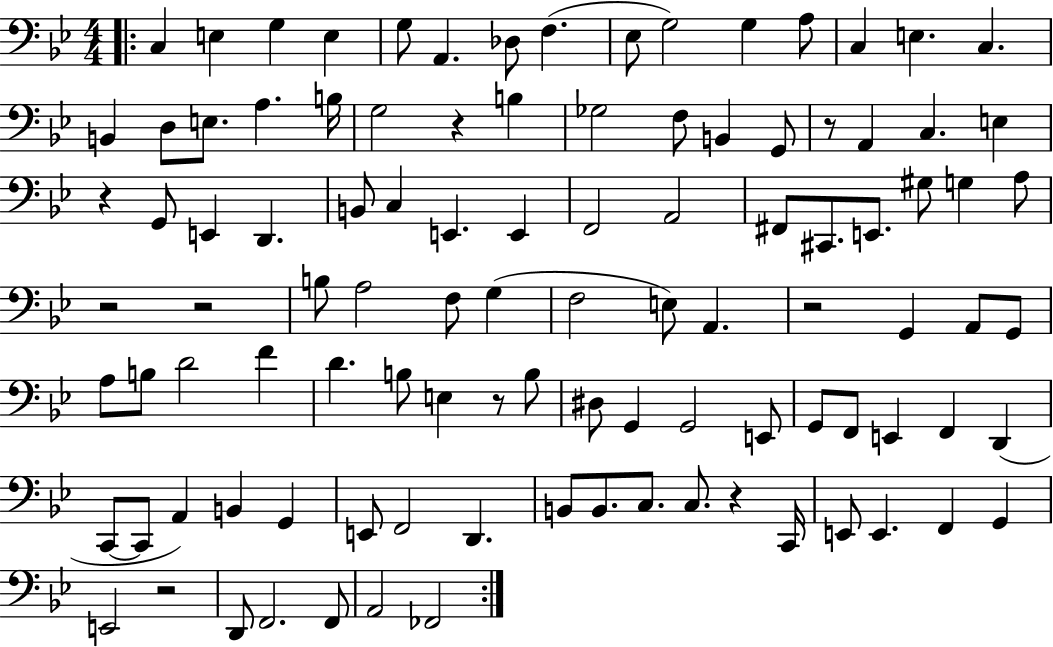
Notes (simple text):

C3/q E3/q G3/q E3/q G3/e A2/q. Db3/e F3/q. Eb3/e G3/h G3/q A3/e C3/q E3/q. C3/q. B2/q D3/e E3/e. A3/q. B3/s G3/h R/q B3/q Gb3/h F3/e B2/q G2/e R/e A2/q C3/q. E3/q R/q G2/e E2/q D2/q. B2/e C3/q E2/q. E2/q F2/h A2/h F#2/e C#2/e. E2/e. G#3/e G3/q A3/e R/h R/h B3/e A3/h F3/e G3/q F3/h E3/e A2/q. R/h G2/q A2/e G2/e A3/e B3/e D4/h F4/q D4/q. B3/e E3/q R/e B3/e D#3/e G2/q G2/h E2/e G2/e F2/e E2/q F2/q D2/q C2/e C2/e A2/q B2/q G2/q E2/e F2/h D2/q. B2/e B2/e. C3/e. C3/e. R/q C2/s E2/e E2/q. F2/q G2/q E2/h R/h D2/e F2/h. F2/e A2/h Fb2/h